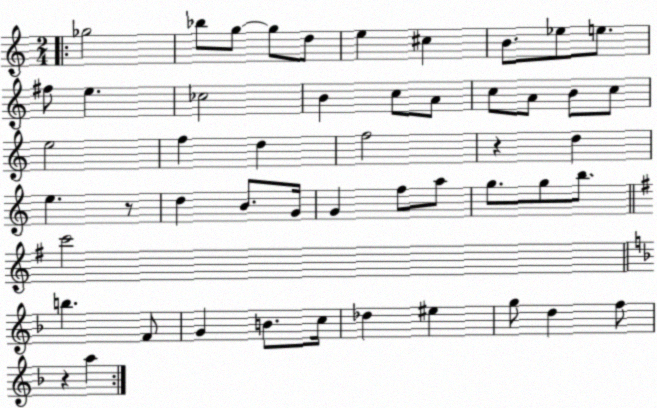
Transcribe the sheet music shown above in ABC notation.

X:1
T:
M:2/4
L:1/8
K:C
|: _g4 | _b g- g d | e2 ^c2 | B3/2 _e =e3/2 |
^f e3 | _c4 | B2 c A | c A B c |
e4 | f2 d2 | f4 | z2 d2 |
e3 z | d2 B3/2 G/2 | G2 f a | g3/2 g b3/2 ||
K:G
c'4 ||
K:Dm
=b3 F | G2 =B3/2 c/2 | _d2 ^e2 | g d2 f |
z2 a2 :|